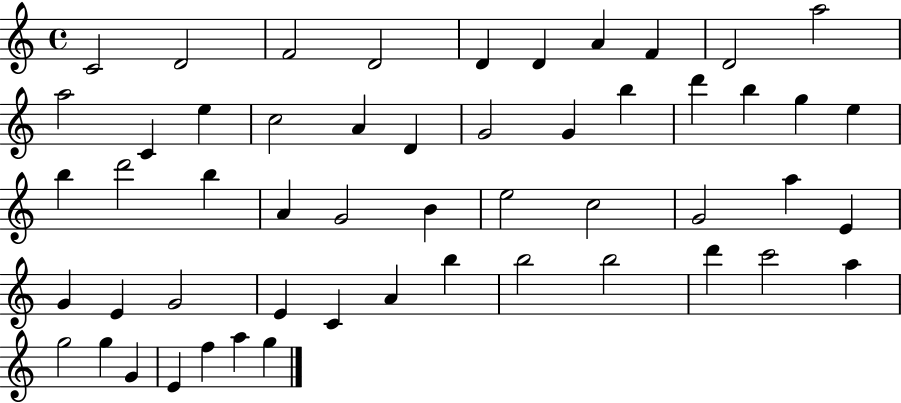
X:1
T:
M:C
L:1/8
K:C
C4 D4 | F4 D4 | D2 D2 A2 F2 | D4 a4 |
a4 C2 e2 | c4 A2 D2 | G4 G2 b2 | d'2 b2 g2 e2 |
b2 d'4 b2 | A2 G4 B2 | e4 c4 | G4 a2 E2 |
G2 E2 G4 | E2 C2 A2 b2 | b4 b4 | d'2 c'4 a2 |
g4 g2 G2 | E2 f2 a2 g2 |]